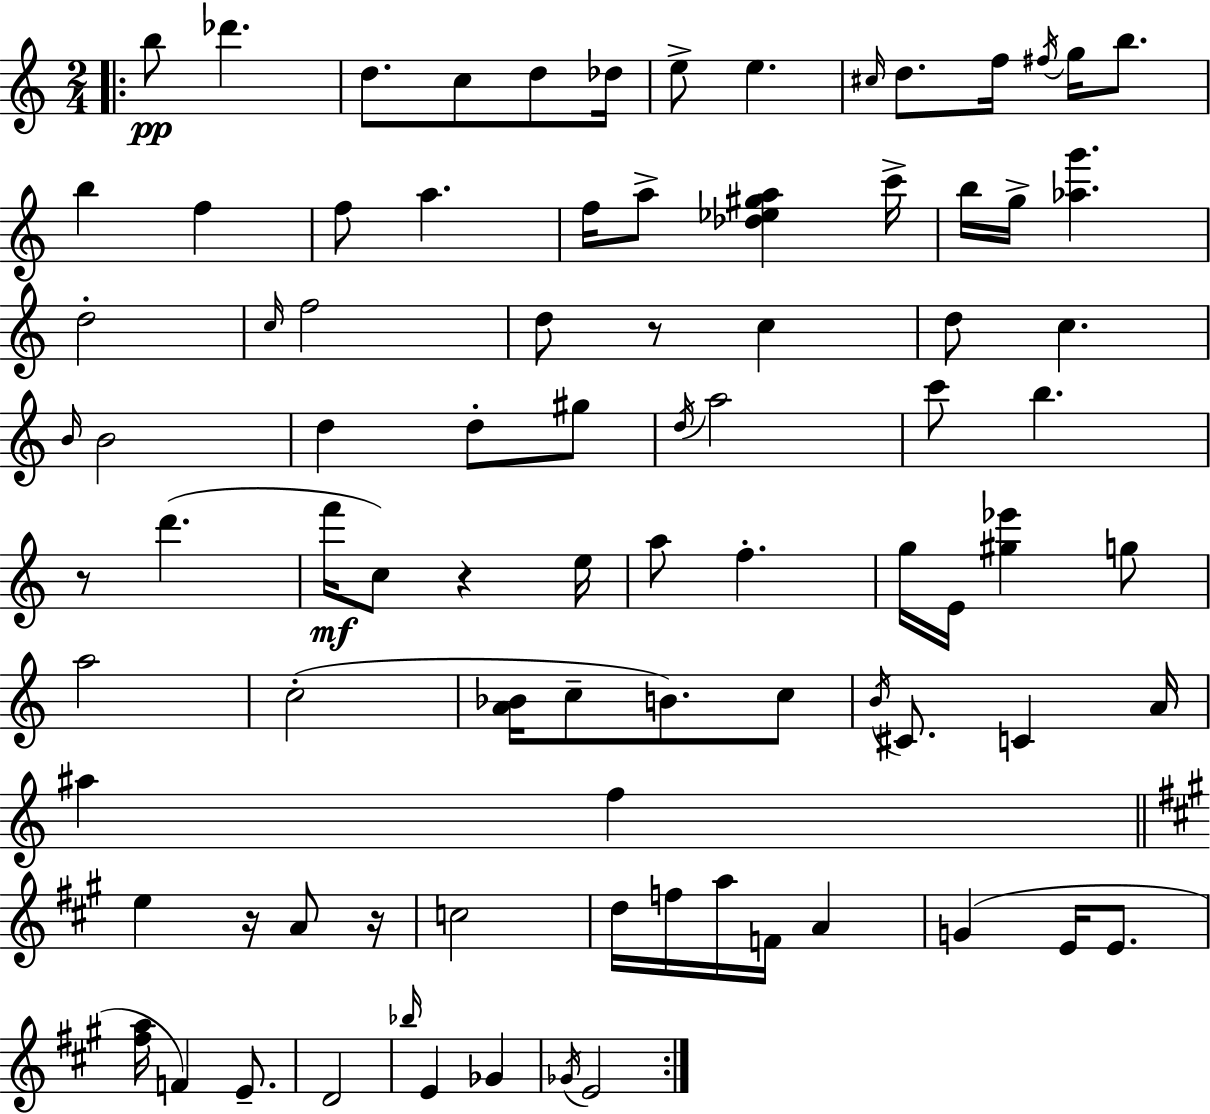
{
  \clef treble
  \numericTimeSignature
  \time 2/4
  \key a \minor
  \repeat volta 2 { \bar ".|:" b''8\pp des'''4. | d''8. c''8 d''8 des''16 | e''8-> e''4. | \grace { cis''16 } d''8. f''16 \acciaccatura { fis''16 } g''16 b''8. | \break b''4 f''4 | f''8 a''4. | f''16 a''8-> <des'' ees'' gis'' a''>4 c'''16-> | b''16 g''16-> <aes'' g'''>4. | \break d''2-. | \grace { c''16 } f''2 | d''8 r8 c''4 | d''8 c''4. | \break \grace { b'16 } b'2 | d''4 d''8-. gis''8 | \acciaccatura { d''16 } a''2 | c'''8 b''4. | \break r8 d'''4.( | f'''16\mf c''8) r4 e''16 | a''8 f''4.-. | g''16 e'16 <gis'' ees'''>4 g''8 | \break a''2 | c''2-.( | <a' bes'>16 c''8-- b'8.) c''8 | \acciaccatura { b'16 } cis'8. c'4 a'16 | \break ais''4 f''4 | \bar "||" \break \key a \major e''4 r16 a'8 r16 | c''2 | d''16 f''16 a''16 f'16 a'4 | g'4( e'16 e'8. | \break <fis'' a''>16 f'4) e'8.-- | d'2 | \grace { bes''16 } e'4 ges'4 | \acciaccatura { ges'16 } e'2 | \break }
}